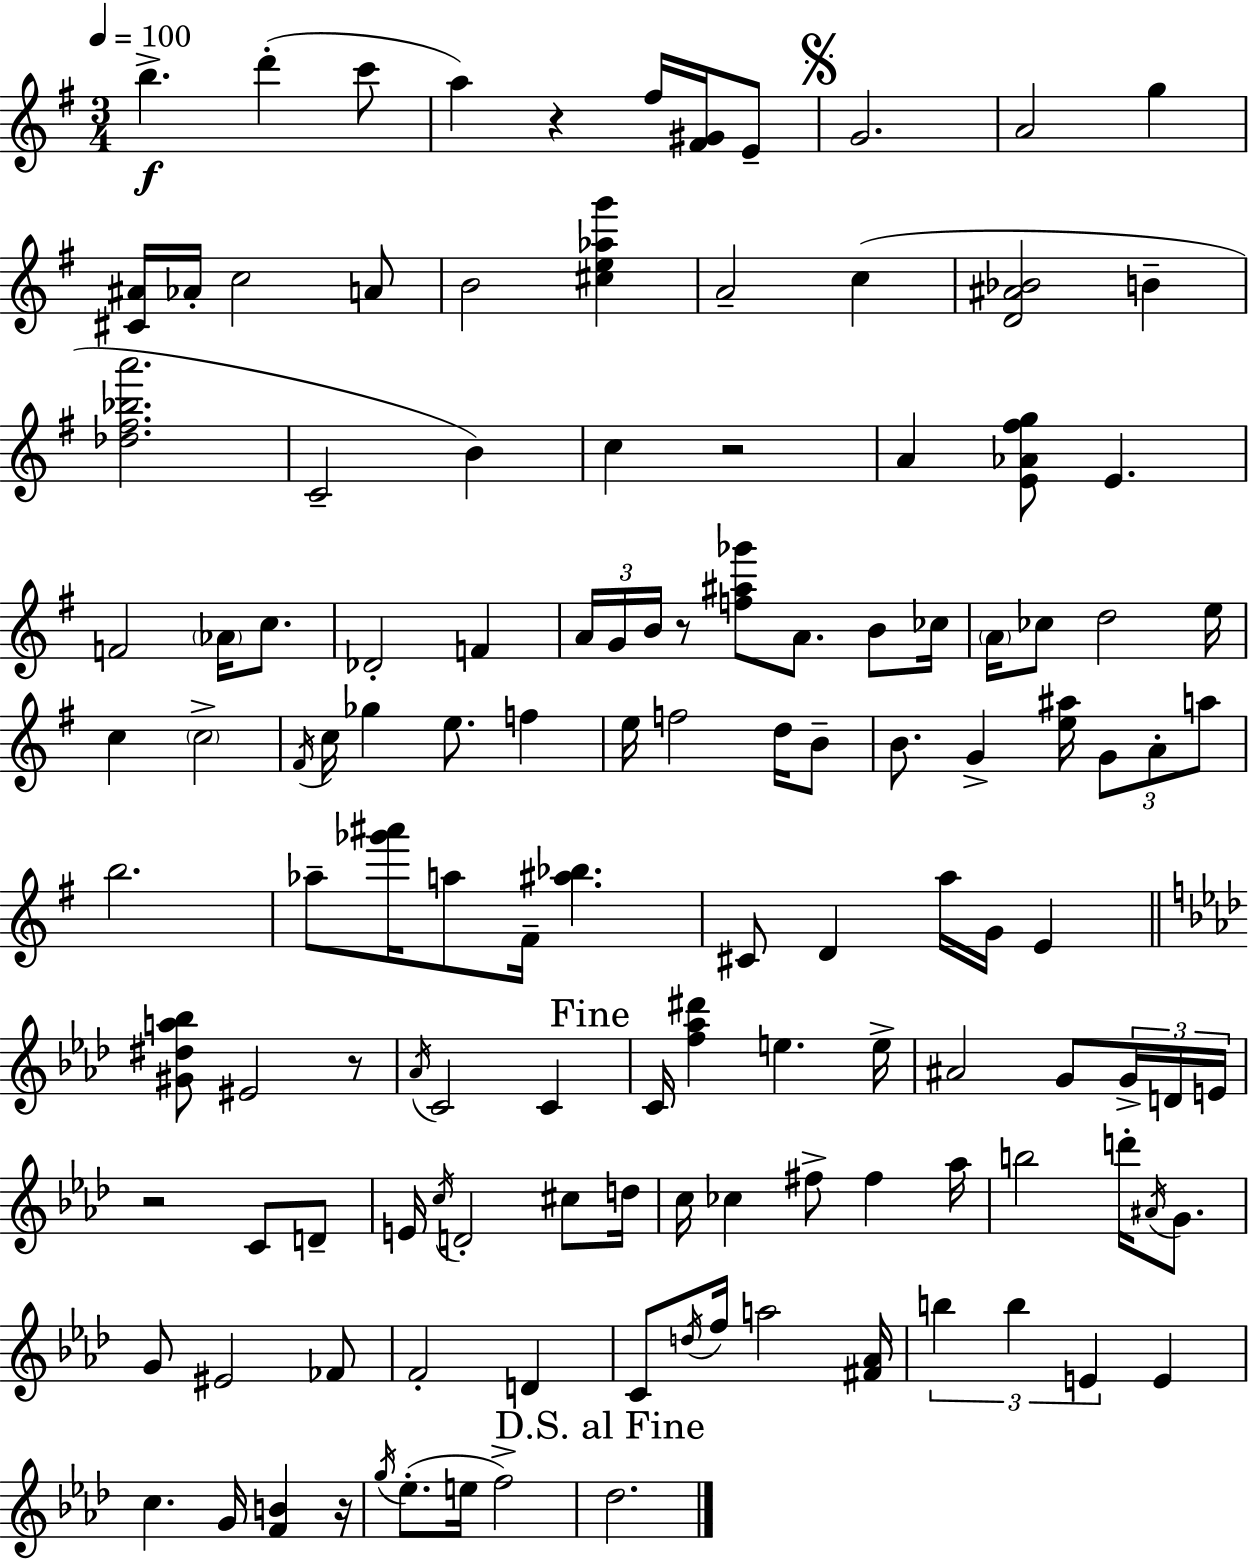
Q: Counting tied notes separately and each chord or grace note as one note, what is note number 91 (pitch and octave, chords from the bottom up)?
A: C#5